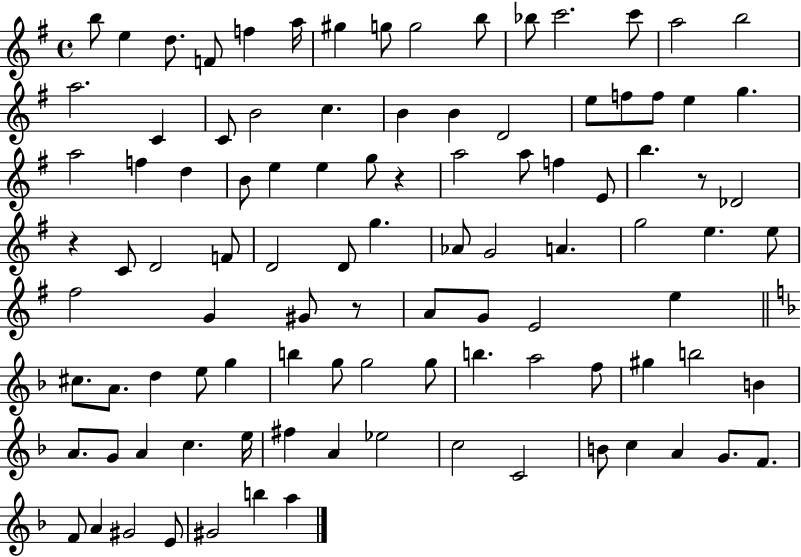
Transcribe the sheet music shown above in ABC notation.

X:1
T:
M:C
L:1/8
K:G
b e2 d3/2 =F =f2 a/2 | ^g2 =g =g4 b | _b c'6 c' | a4 b4 |
a6 C2 | C B4 c3 | B2 B2 D4 | e =f =f e2 g3 |
a4 =f2 d2 | B e2 e2 g z2 | a4 a =f2 E | b3 z _D4 |
z2 C D4 =F | D4 D g3 | _A G4 =A3 | g4 e3 e |
f4 G2 ^G z | A G E4 e2 ||
K:F
^c3/2 A3/2 d2 e g2 | =b2 g g4 g | =b3 a4 f | ^g2 =b4 =B2 |
A3/2 G A2 c3 e/2 | ^f2 A2 _e4 | c4 C4 | =B c2 A2 G3/2 F3/2 |
F A2 ^G4 E | ^G4 =b2 a2 |]